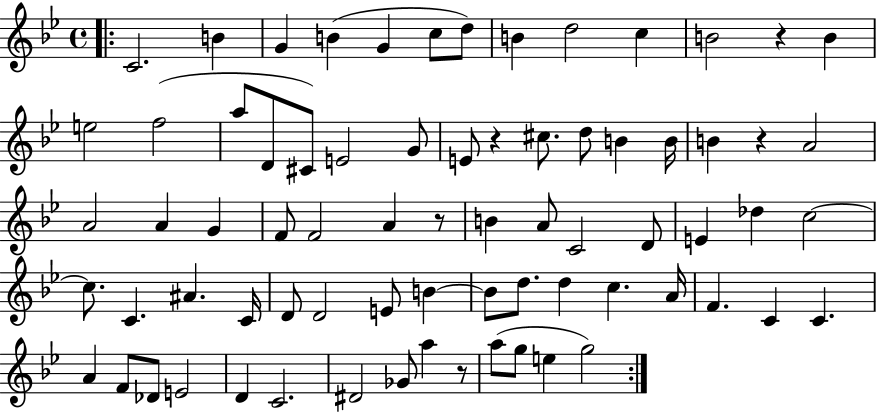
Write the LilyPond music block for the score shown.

{
  \clef treble
  \time 4/4
  \defaultTimeSignature
  \key bes \major
  \repeat volta 2 { \bar ".|:" c'2. b'4 | g'4 b'4( g'4 c''8 d''8) | b'4 d''2 c''4 | b'2 r4 b'4 | \break e''2 f''2( | a''8 d'8 cis'8) e'2 g'8 | e'8 r4 cis''8. d''8 b'4 b'16 | b'4 r4 a'2 | \break a'2 a'4 g'4 | f'8 f'2 a'4 r8 | b'4 a'8 c'2 d'8 | e'4 des''4 c''2~ | \break c''8. c'4. ais'4. c'16 | d'8 d'2 e'8 b'4~ | b'8 d''8. d''4 c''4. a'16 | f'4. c'4 c'4. | \break a'4 f'8 des'8 e'2 | d'4 c'2. | dis'2 ges'8 a''4 r8 | a''8( g''8 e''4 g''2) | \break }
}